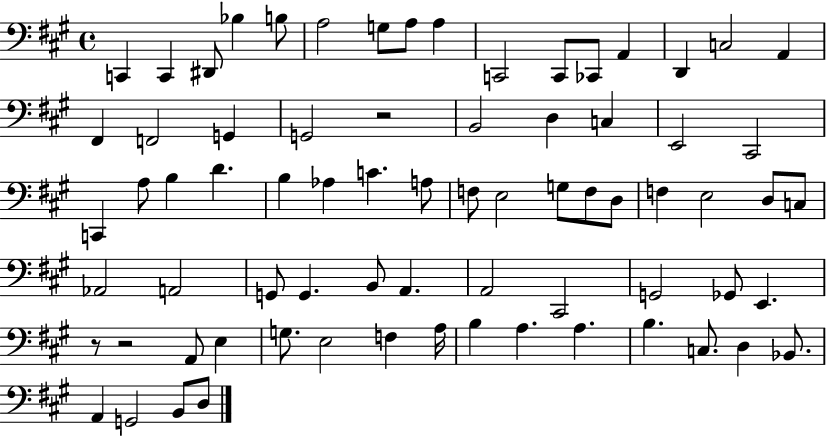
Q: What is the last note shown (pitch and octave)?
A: D3